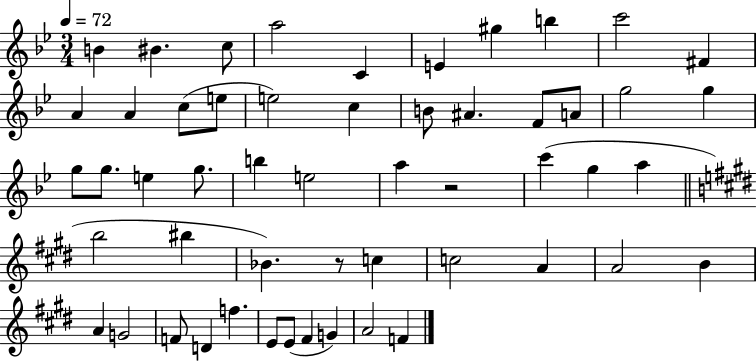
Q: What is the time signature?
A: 3/4